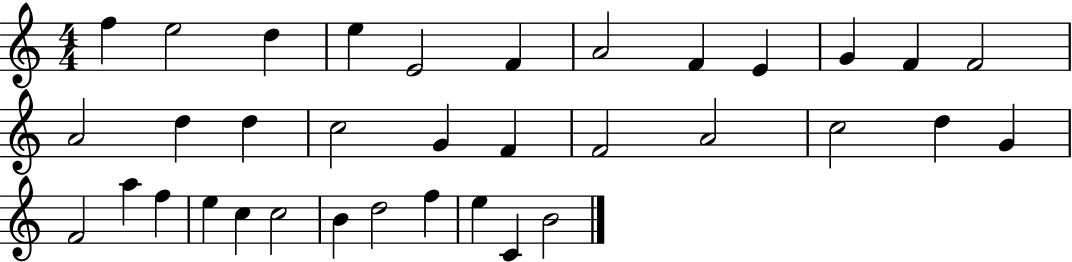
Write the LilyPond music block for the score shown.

{
  \clef treble
  \numericTimeSignature
  \time 4/4
  \key c \major
  f''4 e''2 d''4 | e''4 e'2 f'4 | a'2 f'4 e'4 | g'4 f'4 f'2 | \break a'2 d''4 d''4 | c''2 g'4 f'4 | f'2 a'2 | c''2 d''4 g'4 | \break f'2 a''4 f''4 | e''4 c''4 c''2 | b'4 d''2 f''4 | e''4 c'4 b'2 | \break \bar "|."
}